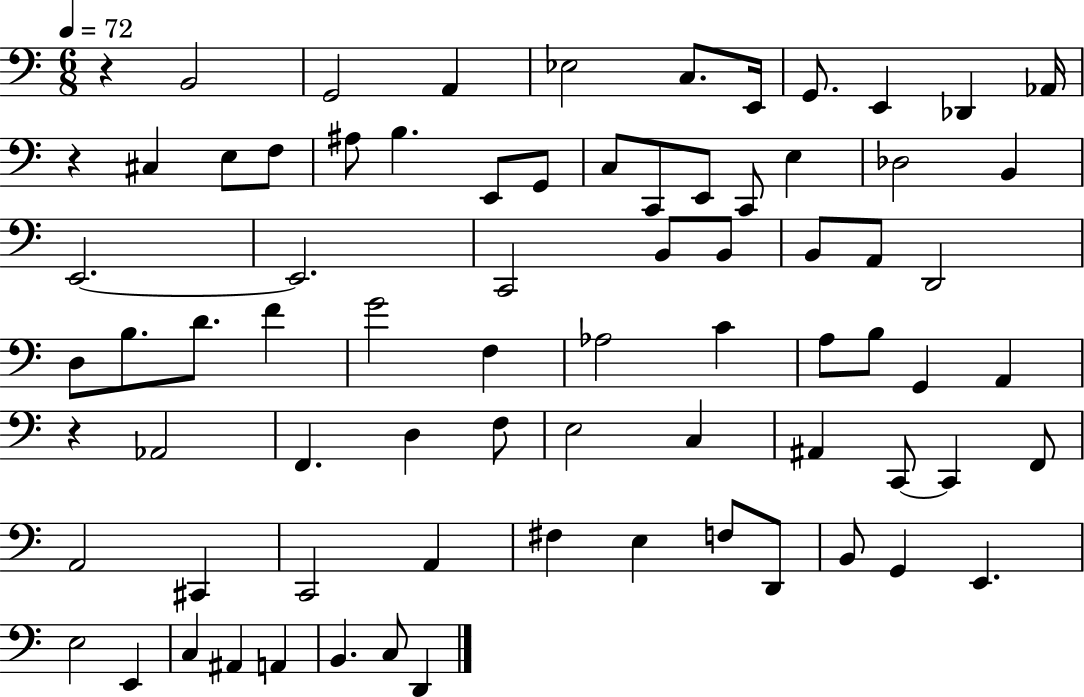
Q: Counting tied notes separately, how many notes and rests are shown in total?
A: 76